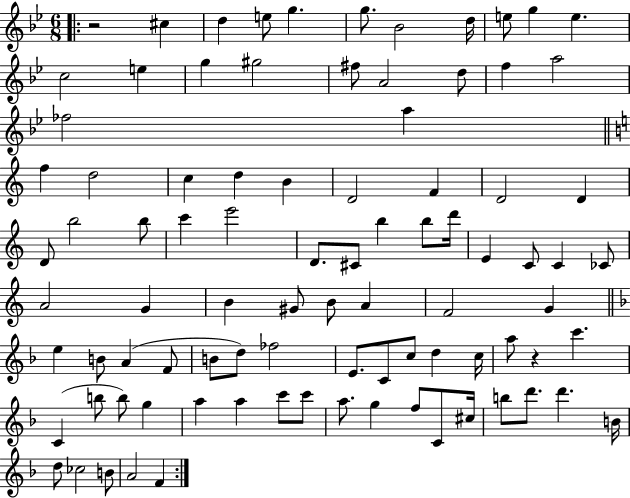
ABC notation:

X:1
T:
M:6/8
L:1/8
K:Bb
|: z4 ^c2 | d2 =e g3 | g3/2 B4 d/2 | =e g2 =e3 |
c4 =e2 | g2 ^g4 | ^f A4 d | f2 a4 |
_f4 a2 ||
K:C
f2 d4 | c2 d2 B2 | D4 F2 | D4 D2 |
D b4 b | c'2 e'4 | D3/2 ^C b2 b d'/2 | E2 C C2 _C |
A4 G2 | B2 ^G B A2 | F4 G2 ||
K:F
e2 =B (A2 F | =B d) _f4 | E3/2 C c d2 c/2 | a z2 c'3 |
(C2 =b =b) g2 | a2 a2 c' c' | a3/2 g2 f C ^c/2 | =b d'3/2 d'3 =B/2 |
d _c4 =B | A4 F2 :|